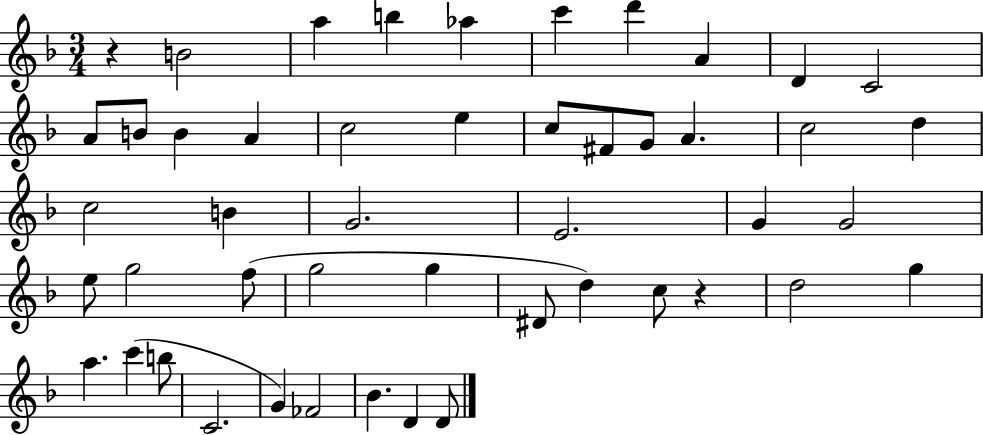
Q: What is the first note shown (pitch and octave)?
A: B4